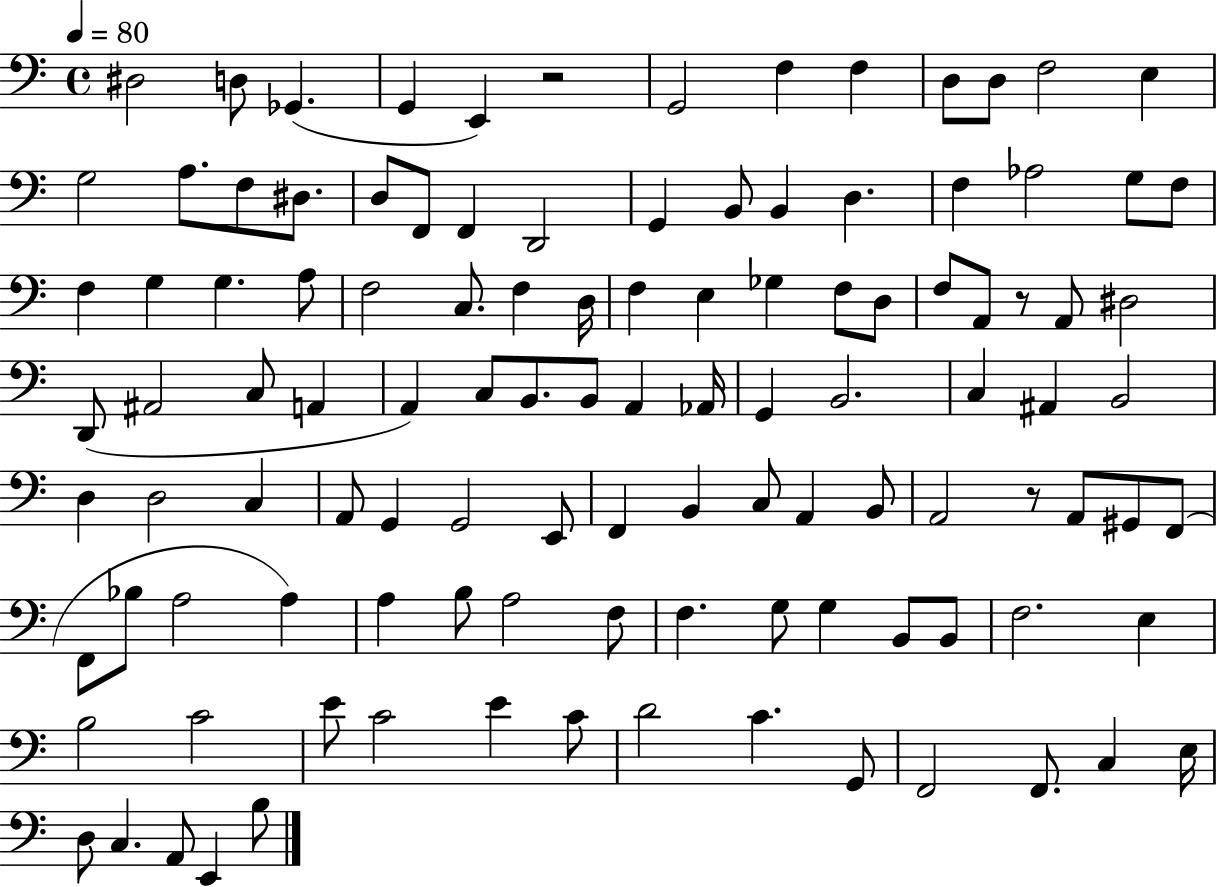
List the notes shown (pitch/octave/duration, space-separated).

D#3/h D3/e Gb2/q. G2/q E2/q R/h G2/h F3/q F3/q D3/e D3/e F3/h E3/q G3/h A3/e. F3/e D#3/e. D3/e F2/e F2/q D2/h G2/q B2/e B2/q D3/q. F3/q Ab3/h G3/e F3/e F3/q G3/q G3/q. A3/e F3/h C3/e. F3/q D3/s F3/q E3/q Gb3/q F3/e D3/e F3/e A2/e R/e A2/e D#3/h D2/e A#2/h C3/e A2/q A2/q C3/e B2/e. B2/e A2/q Ab2/s G2/q B2/h. C3/q A#2/q B2/h D3/q D3/h C3/q A2/e G2/q G2/h E2/e F2/q B2/q C3/e A2/q B2/e A2/h R/e A2/e G#2/e F2/e F2/e Bb3/e A3/h A3/q A3/q B3/e A3/h F3/e F3/q. G3/e G3/q B2/e B2/e F3/h. E3/q B3/h C4/h E4/e C4/h E4/q C4/e D4/h C4/q. G2/e F2/h F2/e. C3/q E3/s D3/e C3/q. A2/e E2/q B3/e